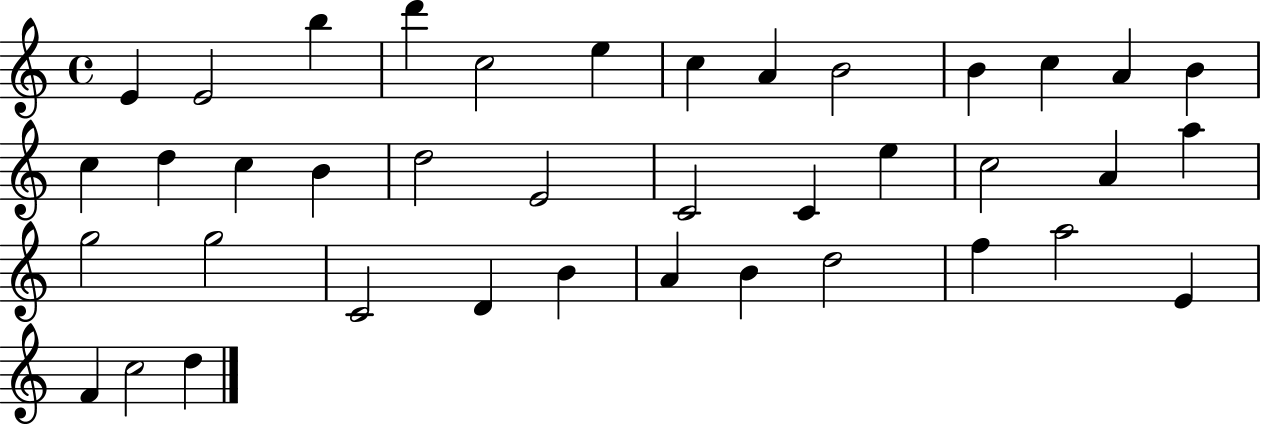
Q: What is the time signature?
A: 4/4